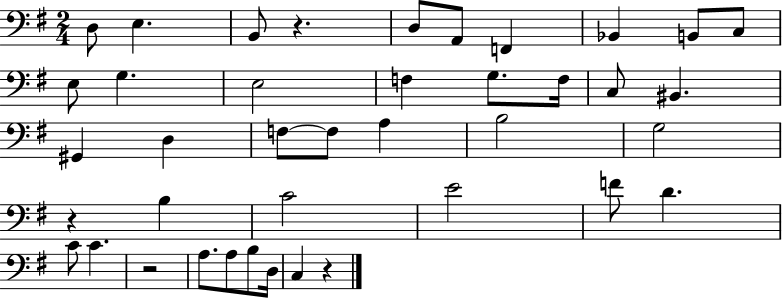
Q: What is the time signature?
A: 2/4